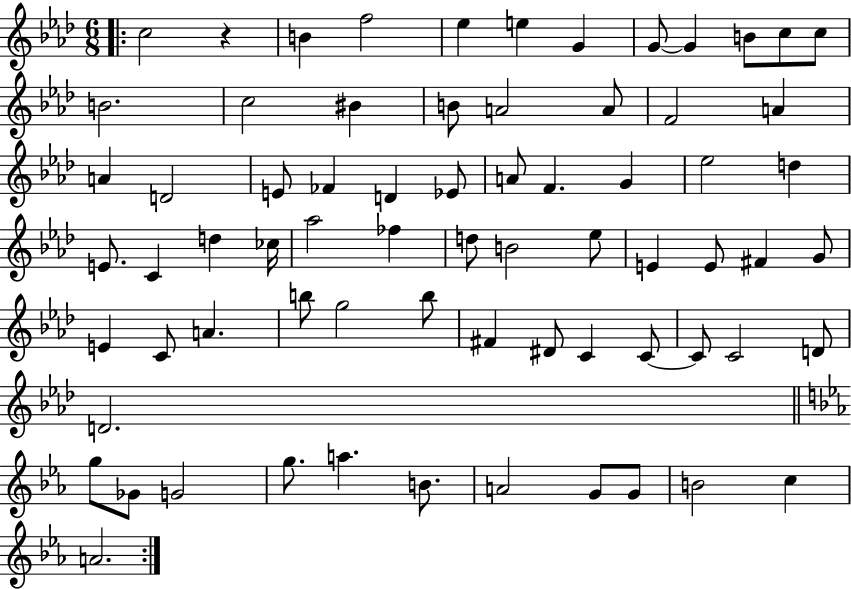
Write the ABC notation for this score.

X:1
T:
M:6/8
L:1/8
K:Ab
|: c4 z2 | =B2 f4 | e2 =e2 G2 | G- G2 =B c c |
=B6 | c4 ^B2 | =B =A4 =A | F4 =A2 |
=A2 =D4 | =E _F2 =D2 _E | =A F3 G2 | e4 =d2 |
=E3/2 C2 =d2 _c/2 | a4 _f2 | =d =B4 e | =E2 =E ^F2 G |
=E2 C =A3 | =b g4 =b | ^F2 ^D C2 C- | C C4 =D |
=D6 ||
K:Cm
g _G =G4 | g3/2 =a3 =B3/2 | =A4 G G | =B4 c2 |
=A6 :|